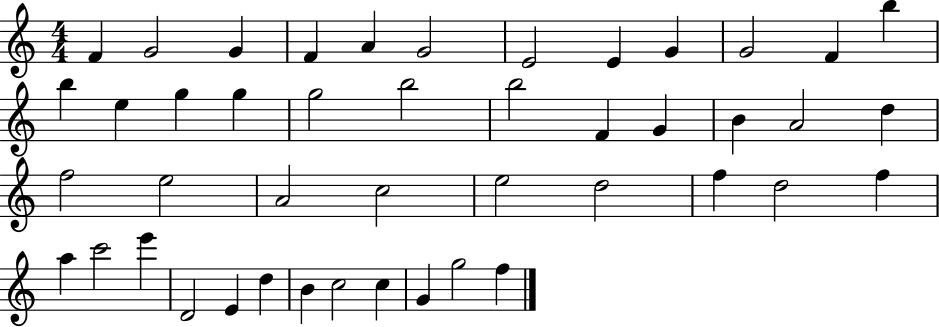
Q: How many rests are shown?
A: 0